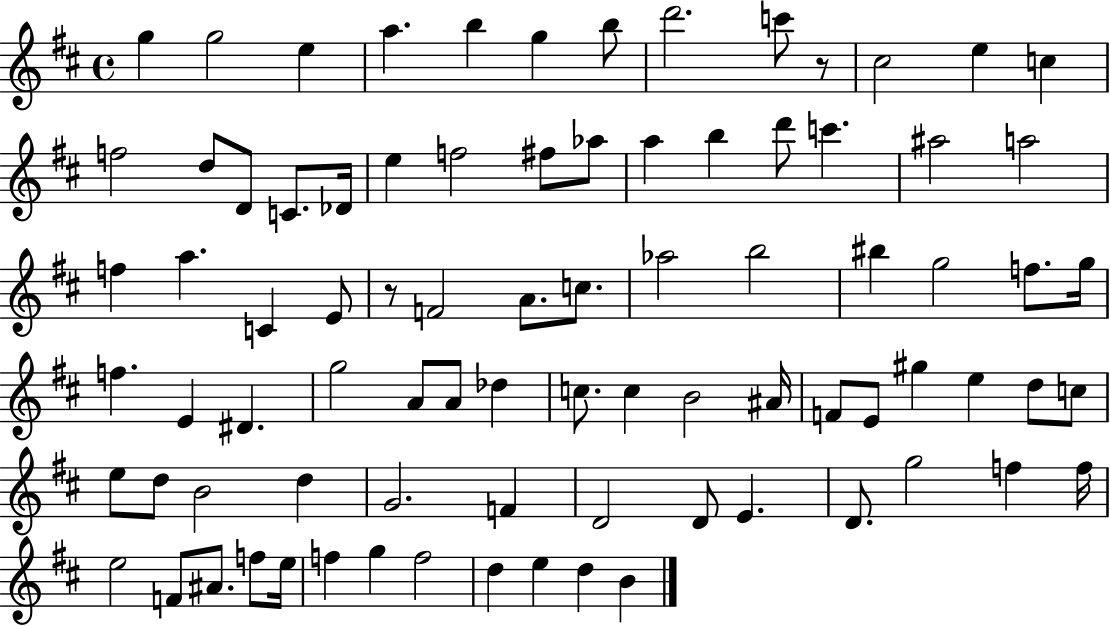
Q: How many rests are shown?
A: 2